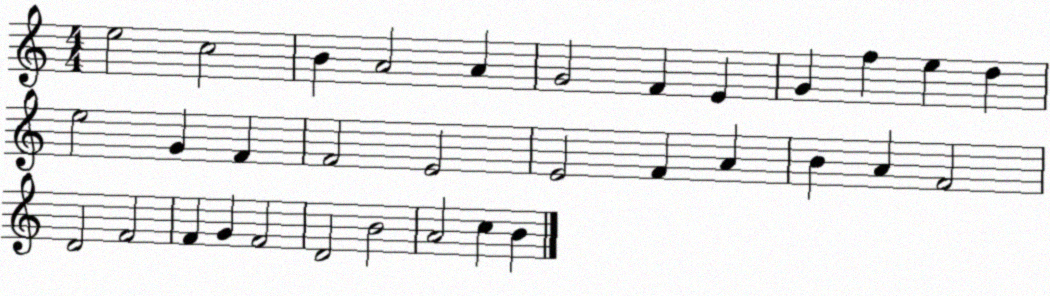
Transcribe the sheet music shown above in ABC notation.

X:1
T:
M:4/4
L:1/8
K:C
e4 c4 | B2 A4 A2 | G4 F2 E2 | G2 f2 e2 d2 |
e4 G2 F2 | F4 E4 | E4 F2 A2 | B2 A2 F4 |
D4 F4 | F2 G2 F4 | D4 B4 | A4 c2 B2 |]